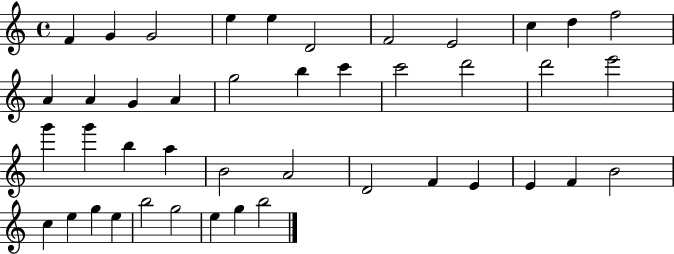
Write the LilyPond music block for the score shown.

{
  \clef treble
  \time 4/4
  \defaultTimeSignature
  \key c \major
  f'4 g'4 g'2 | e''4 e''4 d'2 | f'2 e'2 | c''4 d''4 f''2 | \break a'4 a'4 g'4 a'4 | g''2 b''4 c'''4 | c'''2 d'''2 | d'''2 e'''2 | \break g'''4 g'''4 b''4 a''4 | b'2 a'2 | d'2 f'4 e'4 | e'4 f'4 b'2 | \break c''4 e''4 g''4 e''4 | b''2 g''2 | e''4 g''4 b''2 | \bar "|."
}